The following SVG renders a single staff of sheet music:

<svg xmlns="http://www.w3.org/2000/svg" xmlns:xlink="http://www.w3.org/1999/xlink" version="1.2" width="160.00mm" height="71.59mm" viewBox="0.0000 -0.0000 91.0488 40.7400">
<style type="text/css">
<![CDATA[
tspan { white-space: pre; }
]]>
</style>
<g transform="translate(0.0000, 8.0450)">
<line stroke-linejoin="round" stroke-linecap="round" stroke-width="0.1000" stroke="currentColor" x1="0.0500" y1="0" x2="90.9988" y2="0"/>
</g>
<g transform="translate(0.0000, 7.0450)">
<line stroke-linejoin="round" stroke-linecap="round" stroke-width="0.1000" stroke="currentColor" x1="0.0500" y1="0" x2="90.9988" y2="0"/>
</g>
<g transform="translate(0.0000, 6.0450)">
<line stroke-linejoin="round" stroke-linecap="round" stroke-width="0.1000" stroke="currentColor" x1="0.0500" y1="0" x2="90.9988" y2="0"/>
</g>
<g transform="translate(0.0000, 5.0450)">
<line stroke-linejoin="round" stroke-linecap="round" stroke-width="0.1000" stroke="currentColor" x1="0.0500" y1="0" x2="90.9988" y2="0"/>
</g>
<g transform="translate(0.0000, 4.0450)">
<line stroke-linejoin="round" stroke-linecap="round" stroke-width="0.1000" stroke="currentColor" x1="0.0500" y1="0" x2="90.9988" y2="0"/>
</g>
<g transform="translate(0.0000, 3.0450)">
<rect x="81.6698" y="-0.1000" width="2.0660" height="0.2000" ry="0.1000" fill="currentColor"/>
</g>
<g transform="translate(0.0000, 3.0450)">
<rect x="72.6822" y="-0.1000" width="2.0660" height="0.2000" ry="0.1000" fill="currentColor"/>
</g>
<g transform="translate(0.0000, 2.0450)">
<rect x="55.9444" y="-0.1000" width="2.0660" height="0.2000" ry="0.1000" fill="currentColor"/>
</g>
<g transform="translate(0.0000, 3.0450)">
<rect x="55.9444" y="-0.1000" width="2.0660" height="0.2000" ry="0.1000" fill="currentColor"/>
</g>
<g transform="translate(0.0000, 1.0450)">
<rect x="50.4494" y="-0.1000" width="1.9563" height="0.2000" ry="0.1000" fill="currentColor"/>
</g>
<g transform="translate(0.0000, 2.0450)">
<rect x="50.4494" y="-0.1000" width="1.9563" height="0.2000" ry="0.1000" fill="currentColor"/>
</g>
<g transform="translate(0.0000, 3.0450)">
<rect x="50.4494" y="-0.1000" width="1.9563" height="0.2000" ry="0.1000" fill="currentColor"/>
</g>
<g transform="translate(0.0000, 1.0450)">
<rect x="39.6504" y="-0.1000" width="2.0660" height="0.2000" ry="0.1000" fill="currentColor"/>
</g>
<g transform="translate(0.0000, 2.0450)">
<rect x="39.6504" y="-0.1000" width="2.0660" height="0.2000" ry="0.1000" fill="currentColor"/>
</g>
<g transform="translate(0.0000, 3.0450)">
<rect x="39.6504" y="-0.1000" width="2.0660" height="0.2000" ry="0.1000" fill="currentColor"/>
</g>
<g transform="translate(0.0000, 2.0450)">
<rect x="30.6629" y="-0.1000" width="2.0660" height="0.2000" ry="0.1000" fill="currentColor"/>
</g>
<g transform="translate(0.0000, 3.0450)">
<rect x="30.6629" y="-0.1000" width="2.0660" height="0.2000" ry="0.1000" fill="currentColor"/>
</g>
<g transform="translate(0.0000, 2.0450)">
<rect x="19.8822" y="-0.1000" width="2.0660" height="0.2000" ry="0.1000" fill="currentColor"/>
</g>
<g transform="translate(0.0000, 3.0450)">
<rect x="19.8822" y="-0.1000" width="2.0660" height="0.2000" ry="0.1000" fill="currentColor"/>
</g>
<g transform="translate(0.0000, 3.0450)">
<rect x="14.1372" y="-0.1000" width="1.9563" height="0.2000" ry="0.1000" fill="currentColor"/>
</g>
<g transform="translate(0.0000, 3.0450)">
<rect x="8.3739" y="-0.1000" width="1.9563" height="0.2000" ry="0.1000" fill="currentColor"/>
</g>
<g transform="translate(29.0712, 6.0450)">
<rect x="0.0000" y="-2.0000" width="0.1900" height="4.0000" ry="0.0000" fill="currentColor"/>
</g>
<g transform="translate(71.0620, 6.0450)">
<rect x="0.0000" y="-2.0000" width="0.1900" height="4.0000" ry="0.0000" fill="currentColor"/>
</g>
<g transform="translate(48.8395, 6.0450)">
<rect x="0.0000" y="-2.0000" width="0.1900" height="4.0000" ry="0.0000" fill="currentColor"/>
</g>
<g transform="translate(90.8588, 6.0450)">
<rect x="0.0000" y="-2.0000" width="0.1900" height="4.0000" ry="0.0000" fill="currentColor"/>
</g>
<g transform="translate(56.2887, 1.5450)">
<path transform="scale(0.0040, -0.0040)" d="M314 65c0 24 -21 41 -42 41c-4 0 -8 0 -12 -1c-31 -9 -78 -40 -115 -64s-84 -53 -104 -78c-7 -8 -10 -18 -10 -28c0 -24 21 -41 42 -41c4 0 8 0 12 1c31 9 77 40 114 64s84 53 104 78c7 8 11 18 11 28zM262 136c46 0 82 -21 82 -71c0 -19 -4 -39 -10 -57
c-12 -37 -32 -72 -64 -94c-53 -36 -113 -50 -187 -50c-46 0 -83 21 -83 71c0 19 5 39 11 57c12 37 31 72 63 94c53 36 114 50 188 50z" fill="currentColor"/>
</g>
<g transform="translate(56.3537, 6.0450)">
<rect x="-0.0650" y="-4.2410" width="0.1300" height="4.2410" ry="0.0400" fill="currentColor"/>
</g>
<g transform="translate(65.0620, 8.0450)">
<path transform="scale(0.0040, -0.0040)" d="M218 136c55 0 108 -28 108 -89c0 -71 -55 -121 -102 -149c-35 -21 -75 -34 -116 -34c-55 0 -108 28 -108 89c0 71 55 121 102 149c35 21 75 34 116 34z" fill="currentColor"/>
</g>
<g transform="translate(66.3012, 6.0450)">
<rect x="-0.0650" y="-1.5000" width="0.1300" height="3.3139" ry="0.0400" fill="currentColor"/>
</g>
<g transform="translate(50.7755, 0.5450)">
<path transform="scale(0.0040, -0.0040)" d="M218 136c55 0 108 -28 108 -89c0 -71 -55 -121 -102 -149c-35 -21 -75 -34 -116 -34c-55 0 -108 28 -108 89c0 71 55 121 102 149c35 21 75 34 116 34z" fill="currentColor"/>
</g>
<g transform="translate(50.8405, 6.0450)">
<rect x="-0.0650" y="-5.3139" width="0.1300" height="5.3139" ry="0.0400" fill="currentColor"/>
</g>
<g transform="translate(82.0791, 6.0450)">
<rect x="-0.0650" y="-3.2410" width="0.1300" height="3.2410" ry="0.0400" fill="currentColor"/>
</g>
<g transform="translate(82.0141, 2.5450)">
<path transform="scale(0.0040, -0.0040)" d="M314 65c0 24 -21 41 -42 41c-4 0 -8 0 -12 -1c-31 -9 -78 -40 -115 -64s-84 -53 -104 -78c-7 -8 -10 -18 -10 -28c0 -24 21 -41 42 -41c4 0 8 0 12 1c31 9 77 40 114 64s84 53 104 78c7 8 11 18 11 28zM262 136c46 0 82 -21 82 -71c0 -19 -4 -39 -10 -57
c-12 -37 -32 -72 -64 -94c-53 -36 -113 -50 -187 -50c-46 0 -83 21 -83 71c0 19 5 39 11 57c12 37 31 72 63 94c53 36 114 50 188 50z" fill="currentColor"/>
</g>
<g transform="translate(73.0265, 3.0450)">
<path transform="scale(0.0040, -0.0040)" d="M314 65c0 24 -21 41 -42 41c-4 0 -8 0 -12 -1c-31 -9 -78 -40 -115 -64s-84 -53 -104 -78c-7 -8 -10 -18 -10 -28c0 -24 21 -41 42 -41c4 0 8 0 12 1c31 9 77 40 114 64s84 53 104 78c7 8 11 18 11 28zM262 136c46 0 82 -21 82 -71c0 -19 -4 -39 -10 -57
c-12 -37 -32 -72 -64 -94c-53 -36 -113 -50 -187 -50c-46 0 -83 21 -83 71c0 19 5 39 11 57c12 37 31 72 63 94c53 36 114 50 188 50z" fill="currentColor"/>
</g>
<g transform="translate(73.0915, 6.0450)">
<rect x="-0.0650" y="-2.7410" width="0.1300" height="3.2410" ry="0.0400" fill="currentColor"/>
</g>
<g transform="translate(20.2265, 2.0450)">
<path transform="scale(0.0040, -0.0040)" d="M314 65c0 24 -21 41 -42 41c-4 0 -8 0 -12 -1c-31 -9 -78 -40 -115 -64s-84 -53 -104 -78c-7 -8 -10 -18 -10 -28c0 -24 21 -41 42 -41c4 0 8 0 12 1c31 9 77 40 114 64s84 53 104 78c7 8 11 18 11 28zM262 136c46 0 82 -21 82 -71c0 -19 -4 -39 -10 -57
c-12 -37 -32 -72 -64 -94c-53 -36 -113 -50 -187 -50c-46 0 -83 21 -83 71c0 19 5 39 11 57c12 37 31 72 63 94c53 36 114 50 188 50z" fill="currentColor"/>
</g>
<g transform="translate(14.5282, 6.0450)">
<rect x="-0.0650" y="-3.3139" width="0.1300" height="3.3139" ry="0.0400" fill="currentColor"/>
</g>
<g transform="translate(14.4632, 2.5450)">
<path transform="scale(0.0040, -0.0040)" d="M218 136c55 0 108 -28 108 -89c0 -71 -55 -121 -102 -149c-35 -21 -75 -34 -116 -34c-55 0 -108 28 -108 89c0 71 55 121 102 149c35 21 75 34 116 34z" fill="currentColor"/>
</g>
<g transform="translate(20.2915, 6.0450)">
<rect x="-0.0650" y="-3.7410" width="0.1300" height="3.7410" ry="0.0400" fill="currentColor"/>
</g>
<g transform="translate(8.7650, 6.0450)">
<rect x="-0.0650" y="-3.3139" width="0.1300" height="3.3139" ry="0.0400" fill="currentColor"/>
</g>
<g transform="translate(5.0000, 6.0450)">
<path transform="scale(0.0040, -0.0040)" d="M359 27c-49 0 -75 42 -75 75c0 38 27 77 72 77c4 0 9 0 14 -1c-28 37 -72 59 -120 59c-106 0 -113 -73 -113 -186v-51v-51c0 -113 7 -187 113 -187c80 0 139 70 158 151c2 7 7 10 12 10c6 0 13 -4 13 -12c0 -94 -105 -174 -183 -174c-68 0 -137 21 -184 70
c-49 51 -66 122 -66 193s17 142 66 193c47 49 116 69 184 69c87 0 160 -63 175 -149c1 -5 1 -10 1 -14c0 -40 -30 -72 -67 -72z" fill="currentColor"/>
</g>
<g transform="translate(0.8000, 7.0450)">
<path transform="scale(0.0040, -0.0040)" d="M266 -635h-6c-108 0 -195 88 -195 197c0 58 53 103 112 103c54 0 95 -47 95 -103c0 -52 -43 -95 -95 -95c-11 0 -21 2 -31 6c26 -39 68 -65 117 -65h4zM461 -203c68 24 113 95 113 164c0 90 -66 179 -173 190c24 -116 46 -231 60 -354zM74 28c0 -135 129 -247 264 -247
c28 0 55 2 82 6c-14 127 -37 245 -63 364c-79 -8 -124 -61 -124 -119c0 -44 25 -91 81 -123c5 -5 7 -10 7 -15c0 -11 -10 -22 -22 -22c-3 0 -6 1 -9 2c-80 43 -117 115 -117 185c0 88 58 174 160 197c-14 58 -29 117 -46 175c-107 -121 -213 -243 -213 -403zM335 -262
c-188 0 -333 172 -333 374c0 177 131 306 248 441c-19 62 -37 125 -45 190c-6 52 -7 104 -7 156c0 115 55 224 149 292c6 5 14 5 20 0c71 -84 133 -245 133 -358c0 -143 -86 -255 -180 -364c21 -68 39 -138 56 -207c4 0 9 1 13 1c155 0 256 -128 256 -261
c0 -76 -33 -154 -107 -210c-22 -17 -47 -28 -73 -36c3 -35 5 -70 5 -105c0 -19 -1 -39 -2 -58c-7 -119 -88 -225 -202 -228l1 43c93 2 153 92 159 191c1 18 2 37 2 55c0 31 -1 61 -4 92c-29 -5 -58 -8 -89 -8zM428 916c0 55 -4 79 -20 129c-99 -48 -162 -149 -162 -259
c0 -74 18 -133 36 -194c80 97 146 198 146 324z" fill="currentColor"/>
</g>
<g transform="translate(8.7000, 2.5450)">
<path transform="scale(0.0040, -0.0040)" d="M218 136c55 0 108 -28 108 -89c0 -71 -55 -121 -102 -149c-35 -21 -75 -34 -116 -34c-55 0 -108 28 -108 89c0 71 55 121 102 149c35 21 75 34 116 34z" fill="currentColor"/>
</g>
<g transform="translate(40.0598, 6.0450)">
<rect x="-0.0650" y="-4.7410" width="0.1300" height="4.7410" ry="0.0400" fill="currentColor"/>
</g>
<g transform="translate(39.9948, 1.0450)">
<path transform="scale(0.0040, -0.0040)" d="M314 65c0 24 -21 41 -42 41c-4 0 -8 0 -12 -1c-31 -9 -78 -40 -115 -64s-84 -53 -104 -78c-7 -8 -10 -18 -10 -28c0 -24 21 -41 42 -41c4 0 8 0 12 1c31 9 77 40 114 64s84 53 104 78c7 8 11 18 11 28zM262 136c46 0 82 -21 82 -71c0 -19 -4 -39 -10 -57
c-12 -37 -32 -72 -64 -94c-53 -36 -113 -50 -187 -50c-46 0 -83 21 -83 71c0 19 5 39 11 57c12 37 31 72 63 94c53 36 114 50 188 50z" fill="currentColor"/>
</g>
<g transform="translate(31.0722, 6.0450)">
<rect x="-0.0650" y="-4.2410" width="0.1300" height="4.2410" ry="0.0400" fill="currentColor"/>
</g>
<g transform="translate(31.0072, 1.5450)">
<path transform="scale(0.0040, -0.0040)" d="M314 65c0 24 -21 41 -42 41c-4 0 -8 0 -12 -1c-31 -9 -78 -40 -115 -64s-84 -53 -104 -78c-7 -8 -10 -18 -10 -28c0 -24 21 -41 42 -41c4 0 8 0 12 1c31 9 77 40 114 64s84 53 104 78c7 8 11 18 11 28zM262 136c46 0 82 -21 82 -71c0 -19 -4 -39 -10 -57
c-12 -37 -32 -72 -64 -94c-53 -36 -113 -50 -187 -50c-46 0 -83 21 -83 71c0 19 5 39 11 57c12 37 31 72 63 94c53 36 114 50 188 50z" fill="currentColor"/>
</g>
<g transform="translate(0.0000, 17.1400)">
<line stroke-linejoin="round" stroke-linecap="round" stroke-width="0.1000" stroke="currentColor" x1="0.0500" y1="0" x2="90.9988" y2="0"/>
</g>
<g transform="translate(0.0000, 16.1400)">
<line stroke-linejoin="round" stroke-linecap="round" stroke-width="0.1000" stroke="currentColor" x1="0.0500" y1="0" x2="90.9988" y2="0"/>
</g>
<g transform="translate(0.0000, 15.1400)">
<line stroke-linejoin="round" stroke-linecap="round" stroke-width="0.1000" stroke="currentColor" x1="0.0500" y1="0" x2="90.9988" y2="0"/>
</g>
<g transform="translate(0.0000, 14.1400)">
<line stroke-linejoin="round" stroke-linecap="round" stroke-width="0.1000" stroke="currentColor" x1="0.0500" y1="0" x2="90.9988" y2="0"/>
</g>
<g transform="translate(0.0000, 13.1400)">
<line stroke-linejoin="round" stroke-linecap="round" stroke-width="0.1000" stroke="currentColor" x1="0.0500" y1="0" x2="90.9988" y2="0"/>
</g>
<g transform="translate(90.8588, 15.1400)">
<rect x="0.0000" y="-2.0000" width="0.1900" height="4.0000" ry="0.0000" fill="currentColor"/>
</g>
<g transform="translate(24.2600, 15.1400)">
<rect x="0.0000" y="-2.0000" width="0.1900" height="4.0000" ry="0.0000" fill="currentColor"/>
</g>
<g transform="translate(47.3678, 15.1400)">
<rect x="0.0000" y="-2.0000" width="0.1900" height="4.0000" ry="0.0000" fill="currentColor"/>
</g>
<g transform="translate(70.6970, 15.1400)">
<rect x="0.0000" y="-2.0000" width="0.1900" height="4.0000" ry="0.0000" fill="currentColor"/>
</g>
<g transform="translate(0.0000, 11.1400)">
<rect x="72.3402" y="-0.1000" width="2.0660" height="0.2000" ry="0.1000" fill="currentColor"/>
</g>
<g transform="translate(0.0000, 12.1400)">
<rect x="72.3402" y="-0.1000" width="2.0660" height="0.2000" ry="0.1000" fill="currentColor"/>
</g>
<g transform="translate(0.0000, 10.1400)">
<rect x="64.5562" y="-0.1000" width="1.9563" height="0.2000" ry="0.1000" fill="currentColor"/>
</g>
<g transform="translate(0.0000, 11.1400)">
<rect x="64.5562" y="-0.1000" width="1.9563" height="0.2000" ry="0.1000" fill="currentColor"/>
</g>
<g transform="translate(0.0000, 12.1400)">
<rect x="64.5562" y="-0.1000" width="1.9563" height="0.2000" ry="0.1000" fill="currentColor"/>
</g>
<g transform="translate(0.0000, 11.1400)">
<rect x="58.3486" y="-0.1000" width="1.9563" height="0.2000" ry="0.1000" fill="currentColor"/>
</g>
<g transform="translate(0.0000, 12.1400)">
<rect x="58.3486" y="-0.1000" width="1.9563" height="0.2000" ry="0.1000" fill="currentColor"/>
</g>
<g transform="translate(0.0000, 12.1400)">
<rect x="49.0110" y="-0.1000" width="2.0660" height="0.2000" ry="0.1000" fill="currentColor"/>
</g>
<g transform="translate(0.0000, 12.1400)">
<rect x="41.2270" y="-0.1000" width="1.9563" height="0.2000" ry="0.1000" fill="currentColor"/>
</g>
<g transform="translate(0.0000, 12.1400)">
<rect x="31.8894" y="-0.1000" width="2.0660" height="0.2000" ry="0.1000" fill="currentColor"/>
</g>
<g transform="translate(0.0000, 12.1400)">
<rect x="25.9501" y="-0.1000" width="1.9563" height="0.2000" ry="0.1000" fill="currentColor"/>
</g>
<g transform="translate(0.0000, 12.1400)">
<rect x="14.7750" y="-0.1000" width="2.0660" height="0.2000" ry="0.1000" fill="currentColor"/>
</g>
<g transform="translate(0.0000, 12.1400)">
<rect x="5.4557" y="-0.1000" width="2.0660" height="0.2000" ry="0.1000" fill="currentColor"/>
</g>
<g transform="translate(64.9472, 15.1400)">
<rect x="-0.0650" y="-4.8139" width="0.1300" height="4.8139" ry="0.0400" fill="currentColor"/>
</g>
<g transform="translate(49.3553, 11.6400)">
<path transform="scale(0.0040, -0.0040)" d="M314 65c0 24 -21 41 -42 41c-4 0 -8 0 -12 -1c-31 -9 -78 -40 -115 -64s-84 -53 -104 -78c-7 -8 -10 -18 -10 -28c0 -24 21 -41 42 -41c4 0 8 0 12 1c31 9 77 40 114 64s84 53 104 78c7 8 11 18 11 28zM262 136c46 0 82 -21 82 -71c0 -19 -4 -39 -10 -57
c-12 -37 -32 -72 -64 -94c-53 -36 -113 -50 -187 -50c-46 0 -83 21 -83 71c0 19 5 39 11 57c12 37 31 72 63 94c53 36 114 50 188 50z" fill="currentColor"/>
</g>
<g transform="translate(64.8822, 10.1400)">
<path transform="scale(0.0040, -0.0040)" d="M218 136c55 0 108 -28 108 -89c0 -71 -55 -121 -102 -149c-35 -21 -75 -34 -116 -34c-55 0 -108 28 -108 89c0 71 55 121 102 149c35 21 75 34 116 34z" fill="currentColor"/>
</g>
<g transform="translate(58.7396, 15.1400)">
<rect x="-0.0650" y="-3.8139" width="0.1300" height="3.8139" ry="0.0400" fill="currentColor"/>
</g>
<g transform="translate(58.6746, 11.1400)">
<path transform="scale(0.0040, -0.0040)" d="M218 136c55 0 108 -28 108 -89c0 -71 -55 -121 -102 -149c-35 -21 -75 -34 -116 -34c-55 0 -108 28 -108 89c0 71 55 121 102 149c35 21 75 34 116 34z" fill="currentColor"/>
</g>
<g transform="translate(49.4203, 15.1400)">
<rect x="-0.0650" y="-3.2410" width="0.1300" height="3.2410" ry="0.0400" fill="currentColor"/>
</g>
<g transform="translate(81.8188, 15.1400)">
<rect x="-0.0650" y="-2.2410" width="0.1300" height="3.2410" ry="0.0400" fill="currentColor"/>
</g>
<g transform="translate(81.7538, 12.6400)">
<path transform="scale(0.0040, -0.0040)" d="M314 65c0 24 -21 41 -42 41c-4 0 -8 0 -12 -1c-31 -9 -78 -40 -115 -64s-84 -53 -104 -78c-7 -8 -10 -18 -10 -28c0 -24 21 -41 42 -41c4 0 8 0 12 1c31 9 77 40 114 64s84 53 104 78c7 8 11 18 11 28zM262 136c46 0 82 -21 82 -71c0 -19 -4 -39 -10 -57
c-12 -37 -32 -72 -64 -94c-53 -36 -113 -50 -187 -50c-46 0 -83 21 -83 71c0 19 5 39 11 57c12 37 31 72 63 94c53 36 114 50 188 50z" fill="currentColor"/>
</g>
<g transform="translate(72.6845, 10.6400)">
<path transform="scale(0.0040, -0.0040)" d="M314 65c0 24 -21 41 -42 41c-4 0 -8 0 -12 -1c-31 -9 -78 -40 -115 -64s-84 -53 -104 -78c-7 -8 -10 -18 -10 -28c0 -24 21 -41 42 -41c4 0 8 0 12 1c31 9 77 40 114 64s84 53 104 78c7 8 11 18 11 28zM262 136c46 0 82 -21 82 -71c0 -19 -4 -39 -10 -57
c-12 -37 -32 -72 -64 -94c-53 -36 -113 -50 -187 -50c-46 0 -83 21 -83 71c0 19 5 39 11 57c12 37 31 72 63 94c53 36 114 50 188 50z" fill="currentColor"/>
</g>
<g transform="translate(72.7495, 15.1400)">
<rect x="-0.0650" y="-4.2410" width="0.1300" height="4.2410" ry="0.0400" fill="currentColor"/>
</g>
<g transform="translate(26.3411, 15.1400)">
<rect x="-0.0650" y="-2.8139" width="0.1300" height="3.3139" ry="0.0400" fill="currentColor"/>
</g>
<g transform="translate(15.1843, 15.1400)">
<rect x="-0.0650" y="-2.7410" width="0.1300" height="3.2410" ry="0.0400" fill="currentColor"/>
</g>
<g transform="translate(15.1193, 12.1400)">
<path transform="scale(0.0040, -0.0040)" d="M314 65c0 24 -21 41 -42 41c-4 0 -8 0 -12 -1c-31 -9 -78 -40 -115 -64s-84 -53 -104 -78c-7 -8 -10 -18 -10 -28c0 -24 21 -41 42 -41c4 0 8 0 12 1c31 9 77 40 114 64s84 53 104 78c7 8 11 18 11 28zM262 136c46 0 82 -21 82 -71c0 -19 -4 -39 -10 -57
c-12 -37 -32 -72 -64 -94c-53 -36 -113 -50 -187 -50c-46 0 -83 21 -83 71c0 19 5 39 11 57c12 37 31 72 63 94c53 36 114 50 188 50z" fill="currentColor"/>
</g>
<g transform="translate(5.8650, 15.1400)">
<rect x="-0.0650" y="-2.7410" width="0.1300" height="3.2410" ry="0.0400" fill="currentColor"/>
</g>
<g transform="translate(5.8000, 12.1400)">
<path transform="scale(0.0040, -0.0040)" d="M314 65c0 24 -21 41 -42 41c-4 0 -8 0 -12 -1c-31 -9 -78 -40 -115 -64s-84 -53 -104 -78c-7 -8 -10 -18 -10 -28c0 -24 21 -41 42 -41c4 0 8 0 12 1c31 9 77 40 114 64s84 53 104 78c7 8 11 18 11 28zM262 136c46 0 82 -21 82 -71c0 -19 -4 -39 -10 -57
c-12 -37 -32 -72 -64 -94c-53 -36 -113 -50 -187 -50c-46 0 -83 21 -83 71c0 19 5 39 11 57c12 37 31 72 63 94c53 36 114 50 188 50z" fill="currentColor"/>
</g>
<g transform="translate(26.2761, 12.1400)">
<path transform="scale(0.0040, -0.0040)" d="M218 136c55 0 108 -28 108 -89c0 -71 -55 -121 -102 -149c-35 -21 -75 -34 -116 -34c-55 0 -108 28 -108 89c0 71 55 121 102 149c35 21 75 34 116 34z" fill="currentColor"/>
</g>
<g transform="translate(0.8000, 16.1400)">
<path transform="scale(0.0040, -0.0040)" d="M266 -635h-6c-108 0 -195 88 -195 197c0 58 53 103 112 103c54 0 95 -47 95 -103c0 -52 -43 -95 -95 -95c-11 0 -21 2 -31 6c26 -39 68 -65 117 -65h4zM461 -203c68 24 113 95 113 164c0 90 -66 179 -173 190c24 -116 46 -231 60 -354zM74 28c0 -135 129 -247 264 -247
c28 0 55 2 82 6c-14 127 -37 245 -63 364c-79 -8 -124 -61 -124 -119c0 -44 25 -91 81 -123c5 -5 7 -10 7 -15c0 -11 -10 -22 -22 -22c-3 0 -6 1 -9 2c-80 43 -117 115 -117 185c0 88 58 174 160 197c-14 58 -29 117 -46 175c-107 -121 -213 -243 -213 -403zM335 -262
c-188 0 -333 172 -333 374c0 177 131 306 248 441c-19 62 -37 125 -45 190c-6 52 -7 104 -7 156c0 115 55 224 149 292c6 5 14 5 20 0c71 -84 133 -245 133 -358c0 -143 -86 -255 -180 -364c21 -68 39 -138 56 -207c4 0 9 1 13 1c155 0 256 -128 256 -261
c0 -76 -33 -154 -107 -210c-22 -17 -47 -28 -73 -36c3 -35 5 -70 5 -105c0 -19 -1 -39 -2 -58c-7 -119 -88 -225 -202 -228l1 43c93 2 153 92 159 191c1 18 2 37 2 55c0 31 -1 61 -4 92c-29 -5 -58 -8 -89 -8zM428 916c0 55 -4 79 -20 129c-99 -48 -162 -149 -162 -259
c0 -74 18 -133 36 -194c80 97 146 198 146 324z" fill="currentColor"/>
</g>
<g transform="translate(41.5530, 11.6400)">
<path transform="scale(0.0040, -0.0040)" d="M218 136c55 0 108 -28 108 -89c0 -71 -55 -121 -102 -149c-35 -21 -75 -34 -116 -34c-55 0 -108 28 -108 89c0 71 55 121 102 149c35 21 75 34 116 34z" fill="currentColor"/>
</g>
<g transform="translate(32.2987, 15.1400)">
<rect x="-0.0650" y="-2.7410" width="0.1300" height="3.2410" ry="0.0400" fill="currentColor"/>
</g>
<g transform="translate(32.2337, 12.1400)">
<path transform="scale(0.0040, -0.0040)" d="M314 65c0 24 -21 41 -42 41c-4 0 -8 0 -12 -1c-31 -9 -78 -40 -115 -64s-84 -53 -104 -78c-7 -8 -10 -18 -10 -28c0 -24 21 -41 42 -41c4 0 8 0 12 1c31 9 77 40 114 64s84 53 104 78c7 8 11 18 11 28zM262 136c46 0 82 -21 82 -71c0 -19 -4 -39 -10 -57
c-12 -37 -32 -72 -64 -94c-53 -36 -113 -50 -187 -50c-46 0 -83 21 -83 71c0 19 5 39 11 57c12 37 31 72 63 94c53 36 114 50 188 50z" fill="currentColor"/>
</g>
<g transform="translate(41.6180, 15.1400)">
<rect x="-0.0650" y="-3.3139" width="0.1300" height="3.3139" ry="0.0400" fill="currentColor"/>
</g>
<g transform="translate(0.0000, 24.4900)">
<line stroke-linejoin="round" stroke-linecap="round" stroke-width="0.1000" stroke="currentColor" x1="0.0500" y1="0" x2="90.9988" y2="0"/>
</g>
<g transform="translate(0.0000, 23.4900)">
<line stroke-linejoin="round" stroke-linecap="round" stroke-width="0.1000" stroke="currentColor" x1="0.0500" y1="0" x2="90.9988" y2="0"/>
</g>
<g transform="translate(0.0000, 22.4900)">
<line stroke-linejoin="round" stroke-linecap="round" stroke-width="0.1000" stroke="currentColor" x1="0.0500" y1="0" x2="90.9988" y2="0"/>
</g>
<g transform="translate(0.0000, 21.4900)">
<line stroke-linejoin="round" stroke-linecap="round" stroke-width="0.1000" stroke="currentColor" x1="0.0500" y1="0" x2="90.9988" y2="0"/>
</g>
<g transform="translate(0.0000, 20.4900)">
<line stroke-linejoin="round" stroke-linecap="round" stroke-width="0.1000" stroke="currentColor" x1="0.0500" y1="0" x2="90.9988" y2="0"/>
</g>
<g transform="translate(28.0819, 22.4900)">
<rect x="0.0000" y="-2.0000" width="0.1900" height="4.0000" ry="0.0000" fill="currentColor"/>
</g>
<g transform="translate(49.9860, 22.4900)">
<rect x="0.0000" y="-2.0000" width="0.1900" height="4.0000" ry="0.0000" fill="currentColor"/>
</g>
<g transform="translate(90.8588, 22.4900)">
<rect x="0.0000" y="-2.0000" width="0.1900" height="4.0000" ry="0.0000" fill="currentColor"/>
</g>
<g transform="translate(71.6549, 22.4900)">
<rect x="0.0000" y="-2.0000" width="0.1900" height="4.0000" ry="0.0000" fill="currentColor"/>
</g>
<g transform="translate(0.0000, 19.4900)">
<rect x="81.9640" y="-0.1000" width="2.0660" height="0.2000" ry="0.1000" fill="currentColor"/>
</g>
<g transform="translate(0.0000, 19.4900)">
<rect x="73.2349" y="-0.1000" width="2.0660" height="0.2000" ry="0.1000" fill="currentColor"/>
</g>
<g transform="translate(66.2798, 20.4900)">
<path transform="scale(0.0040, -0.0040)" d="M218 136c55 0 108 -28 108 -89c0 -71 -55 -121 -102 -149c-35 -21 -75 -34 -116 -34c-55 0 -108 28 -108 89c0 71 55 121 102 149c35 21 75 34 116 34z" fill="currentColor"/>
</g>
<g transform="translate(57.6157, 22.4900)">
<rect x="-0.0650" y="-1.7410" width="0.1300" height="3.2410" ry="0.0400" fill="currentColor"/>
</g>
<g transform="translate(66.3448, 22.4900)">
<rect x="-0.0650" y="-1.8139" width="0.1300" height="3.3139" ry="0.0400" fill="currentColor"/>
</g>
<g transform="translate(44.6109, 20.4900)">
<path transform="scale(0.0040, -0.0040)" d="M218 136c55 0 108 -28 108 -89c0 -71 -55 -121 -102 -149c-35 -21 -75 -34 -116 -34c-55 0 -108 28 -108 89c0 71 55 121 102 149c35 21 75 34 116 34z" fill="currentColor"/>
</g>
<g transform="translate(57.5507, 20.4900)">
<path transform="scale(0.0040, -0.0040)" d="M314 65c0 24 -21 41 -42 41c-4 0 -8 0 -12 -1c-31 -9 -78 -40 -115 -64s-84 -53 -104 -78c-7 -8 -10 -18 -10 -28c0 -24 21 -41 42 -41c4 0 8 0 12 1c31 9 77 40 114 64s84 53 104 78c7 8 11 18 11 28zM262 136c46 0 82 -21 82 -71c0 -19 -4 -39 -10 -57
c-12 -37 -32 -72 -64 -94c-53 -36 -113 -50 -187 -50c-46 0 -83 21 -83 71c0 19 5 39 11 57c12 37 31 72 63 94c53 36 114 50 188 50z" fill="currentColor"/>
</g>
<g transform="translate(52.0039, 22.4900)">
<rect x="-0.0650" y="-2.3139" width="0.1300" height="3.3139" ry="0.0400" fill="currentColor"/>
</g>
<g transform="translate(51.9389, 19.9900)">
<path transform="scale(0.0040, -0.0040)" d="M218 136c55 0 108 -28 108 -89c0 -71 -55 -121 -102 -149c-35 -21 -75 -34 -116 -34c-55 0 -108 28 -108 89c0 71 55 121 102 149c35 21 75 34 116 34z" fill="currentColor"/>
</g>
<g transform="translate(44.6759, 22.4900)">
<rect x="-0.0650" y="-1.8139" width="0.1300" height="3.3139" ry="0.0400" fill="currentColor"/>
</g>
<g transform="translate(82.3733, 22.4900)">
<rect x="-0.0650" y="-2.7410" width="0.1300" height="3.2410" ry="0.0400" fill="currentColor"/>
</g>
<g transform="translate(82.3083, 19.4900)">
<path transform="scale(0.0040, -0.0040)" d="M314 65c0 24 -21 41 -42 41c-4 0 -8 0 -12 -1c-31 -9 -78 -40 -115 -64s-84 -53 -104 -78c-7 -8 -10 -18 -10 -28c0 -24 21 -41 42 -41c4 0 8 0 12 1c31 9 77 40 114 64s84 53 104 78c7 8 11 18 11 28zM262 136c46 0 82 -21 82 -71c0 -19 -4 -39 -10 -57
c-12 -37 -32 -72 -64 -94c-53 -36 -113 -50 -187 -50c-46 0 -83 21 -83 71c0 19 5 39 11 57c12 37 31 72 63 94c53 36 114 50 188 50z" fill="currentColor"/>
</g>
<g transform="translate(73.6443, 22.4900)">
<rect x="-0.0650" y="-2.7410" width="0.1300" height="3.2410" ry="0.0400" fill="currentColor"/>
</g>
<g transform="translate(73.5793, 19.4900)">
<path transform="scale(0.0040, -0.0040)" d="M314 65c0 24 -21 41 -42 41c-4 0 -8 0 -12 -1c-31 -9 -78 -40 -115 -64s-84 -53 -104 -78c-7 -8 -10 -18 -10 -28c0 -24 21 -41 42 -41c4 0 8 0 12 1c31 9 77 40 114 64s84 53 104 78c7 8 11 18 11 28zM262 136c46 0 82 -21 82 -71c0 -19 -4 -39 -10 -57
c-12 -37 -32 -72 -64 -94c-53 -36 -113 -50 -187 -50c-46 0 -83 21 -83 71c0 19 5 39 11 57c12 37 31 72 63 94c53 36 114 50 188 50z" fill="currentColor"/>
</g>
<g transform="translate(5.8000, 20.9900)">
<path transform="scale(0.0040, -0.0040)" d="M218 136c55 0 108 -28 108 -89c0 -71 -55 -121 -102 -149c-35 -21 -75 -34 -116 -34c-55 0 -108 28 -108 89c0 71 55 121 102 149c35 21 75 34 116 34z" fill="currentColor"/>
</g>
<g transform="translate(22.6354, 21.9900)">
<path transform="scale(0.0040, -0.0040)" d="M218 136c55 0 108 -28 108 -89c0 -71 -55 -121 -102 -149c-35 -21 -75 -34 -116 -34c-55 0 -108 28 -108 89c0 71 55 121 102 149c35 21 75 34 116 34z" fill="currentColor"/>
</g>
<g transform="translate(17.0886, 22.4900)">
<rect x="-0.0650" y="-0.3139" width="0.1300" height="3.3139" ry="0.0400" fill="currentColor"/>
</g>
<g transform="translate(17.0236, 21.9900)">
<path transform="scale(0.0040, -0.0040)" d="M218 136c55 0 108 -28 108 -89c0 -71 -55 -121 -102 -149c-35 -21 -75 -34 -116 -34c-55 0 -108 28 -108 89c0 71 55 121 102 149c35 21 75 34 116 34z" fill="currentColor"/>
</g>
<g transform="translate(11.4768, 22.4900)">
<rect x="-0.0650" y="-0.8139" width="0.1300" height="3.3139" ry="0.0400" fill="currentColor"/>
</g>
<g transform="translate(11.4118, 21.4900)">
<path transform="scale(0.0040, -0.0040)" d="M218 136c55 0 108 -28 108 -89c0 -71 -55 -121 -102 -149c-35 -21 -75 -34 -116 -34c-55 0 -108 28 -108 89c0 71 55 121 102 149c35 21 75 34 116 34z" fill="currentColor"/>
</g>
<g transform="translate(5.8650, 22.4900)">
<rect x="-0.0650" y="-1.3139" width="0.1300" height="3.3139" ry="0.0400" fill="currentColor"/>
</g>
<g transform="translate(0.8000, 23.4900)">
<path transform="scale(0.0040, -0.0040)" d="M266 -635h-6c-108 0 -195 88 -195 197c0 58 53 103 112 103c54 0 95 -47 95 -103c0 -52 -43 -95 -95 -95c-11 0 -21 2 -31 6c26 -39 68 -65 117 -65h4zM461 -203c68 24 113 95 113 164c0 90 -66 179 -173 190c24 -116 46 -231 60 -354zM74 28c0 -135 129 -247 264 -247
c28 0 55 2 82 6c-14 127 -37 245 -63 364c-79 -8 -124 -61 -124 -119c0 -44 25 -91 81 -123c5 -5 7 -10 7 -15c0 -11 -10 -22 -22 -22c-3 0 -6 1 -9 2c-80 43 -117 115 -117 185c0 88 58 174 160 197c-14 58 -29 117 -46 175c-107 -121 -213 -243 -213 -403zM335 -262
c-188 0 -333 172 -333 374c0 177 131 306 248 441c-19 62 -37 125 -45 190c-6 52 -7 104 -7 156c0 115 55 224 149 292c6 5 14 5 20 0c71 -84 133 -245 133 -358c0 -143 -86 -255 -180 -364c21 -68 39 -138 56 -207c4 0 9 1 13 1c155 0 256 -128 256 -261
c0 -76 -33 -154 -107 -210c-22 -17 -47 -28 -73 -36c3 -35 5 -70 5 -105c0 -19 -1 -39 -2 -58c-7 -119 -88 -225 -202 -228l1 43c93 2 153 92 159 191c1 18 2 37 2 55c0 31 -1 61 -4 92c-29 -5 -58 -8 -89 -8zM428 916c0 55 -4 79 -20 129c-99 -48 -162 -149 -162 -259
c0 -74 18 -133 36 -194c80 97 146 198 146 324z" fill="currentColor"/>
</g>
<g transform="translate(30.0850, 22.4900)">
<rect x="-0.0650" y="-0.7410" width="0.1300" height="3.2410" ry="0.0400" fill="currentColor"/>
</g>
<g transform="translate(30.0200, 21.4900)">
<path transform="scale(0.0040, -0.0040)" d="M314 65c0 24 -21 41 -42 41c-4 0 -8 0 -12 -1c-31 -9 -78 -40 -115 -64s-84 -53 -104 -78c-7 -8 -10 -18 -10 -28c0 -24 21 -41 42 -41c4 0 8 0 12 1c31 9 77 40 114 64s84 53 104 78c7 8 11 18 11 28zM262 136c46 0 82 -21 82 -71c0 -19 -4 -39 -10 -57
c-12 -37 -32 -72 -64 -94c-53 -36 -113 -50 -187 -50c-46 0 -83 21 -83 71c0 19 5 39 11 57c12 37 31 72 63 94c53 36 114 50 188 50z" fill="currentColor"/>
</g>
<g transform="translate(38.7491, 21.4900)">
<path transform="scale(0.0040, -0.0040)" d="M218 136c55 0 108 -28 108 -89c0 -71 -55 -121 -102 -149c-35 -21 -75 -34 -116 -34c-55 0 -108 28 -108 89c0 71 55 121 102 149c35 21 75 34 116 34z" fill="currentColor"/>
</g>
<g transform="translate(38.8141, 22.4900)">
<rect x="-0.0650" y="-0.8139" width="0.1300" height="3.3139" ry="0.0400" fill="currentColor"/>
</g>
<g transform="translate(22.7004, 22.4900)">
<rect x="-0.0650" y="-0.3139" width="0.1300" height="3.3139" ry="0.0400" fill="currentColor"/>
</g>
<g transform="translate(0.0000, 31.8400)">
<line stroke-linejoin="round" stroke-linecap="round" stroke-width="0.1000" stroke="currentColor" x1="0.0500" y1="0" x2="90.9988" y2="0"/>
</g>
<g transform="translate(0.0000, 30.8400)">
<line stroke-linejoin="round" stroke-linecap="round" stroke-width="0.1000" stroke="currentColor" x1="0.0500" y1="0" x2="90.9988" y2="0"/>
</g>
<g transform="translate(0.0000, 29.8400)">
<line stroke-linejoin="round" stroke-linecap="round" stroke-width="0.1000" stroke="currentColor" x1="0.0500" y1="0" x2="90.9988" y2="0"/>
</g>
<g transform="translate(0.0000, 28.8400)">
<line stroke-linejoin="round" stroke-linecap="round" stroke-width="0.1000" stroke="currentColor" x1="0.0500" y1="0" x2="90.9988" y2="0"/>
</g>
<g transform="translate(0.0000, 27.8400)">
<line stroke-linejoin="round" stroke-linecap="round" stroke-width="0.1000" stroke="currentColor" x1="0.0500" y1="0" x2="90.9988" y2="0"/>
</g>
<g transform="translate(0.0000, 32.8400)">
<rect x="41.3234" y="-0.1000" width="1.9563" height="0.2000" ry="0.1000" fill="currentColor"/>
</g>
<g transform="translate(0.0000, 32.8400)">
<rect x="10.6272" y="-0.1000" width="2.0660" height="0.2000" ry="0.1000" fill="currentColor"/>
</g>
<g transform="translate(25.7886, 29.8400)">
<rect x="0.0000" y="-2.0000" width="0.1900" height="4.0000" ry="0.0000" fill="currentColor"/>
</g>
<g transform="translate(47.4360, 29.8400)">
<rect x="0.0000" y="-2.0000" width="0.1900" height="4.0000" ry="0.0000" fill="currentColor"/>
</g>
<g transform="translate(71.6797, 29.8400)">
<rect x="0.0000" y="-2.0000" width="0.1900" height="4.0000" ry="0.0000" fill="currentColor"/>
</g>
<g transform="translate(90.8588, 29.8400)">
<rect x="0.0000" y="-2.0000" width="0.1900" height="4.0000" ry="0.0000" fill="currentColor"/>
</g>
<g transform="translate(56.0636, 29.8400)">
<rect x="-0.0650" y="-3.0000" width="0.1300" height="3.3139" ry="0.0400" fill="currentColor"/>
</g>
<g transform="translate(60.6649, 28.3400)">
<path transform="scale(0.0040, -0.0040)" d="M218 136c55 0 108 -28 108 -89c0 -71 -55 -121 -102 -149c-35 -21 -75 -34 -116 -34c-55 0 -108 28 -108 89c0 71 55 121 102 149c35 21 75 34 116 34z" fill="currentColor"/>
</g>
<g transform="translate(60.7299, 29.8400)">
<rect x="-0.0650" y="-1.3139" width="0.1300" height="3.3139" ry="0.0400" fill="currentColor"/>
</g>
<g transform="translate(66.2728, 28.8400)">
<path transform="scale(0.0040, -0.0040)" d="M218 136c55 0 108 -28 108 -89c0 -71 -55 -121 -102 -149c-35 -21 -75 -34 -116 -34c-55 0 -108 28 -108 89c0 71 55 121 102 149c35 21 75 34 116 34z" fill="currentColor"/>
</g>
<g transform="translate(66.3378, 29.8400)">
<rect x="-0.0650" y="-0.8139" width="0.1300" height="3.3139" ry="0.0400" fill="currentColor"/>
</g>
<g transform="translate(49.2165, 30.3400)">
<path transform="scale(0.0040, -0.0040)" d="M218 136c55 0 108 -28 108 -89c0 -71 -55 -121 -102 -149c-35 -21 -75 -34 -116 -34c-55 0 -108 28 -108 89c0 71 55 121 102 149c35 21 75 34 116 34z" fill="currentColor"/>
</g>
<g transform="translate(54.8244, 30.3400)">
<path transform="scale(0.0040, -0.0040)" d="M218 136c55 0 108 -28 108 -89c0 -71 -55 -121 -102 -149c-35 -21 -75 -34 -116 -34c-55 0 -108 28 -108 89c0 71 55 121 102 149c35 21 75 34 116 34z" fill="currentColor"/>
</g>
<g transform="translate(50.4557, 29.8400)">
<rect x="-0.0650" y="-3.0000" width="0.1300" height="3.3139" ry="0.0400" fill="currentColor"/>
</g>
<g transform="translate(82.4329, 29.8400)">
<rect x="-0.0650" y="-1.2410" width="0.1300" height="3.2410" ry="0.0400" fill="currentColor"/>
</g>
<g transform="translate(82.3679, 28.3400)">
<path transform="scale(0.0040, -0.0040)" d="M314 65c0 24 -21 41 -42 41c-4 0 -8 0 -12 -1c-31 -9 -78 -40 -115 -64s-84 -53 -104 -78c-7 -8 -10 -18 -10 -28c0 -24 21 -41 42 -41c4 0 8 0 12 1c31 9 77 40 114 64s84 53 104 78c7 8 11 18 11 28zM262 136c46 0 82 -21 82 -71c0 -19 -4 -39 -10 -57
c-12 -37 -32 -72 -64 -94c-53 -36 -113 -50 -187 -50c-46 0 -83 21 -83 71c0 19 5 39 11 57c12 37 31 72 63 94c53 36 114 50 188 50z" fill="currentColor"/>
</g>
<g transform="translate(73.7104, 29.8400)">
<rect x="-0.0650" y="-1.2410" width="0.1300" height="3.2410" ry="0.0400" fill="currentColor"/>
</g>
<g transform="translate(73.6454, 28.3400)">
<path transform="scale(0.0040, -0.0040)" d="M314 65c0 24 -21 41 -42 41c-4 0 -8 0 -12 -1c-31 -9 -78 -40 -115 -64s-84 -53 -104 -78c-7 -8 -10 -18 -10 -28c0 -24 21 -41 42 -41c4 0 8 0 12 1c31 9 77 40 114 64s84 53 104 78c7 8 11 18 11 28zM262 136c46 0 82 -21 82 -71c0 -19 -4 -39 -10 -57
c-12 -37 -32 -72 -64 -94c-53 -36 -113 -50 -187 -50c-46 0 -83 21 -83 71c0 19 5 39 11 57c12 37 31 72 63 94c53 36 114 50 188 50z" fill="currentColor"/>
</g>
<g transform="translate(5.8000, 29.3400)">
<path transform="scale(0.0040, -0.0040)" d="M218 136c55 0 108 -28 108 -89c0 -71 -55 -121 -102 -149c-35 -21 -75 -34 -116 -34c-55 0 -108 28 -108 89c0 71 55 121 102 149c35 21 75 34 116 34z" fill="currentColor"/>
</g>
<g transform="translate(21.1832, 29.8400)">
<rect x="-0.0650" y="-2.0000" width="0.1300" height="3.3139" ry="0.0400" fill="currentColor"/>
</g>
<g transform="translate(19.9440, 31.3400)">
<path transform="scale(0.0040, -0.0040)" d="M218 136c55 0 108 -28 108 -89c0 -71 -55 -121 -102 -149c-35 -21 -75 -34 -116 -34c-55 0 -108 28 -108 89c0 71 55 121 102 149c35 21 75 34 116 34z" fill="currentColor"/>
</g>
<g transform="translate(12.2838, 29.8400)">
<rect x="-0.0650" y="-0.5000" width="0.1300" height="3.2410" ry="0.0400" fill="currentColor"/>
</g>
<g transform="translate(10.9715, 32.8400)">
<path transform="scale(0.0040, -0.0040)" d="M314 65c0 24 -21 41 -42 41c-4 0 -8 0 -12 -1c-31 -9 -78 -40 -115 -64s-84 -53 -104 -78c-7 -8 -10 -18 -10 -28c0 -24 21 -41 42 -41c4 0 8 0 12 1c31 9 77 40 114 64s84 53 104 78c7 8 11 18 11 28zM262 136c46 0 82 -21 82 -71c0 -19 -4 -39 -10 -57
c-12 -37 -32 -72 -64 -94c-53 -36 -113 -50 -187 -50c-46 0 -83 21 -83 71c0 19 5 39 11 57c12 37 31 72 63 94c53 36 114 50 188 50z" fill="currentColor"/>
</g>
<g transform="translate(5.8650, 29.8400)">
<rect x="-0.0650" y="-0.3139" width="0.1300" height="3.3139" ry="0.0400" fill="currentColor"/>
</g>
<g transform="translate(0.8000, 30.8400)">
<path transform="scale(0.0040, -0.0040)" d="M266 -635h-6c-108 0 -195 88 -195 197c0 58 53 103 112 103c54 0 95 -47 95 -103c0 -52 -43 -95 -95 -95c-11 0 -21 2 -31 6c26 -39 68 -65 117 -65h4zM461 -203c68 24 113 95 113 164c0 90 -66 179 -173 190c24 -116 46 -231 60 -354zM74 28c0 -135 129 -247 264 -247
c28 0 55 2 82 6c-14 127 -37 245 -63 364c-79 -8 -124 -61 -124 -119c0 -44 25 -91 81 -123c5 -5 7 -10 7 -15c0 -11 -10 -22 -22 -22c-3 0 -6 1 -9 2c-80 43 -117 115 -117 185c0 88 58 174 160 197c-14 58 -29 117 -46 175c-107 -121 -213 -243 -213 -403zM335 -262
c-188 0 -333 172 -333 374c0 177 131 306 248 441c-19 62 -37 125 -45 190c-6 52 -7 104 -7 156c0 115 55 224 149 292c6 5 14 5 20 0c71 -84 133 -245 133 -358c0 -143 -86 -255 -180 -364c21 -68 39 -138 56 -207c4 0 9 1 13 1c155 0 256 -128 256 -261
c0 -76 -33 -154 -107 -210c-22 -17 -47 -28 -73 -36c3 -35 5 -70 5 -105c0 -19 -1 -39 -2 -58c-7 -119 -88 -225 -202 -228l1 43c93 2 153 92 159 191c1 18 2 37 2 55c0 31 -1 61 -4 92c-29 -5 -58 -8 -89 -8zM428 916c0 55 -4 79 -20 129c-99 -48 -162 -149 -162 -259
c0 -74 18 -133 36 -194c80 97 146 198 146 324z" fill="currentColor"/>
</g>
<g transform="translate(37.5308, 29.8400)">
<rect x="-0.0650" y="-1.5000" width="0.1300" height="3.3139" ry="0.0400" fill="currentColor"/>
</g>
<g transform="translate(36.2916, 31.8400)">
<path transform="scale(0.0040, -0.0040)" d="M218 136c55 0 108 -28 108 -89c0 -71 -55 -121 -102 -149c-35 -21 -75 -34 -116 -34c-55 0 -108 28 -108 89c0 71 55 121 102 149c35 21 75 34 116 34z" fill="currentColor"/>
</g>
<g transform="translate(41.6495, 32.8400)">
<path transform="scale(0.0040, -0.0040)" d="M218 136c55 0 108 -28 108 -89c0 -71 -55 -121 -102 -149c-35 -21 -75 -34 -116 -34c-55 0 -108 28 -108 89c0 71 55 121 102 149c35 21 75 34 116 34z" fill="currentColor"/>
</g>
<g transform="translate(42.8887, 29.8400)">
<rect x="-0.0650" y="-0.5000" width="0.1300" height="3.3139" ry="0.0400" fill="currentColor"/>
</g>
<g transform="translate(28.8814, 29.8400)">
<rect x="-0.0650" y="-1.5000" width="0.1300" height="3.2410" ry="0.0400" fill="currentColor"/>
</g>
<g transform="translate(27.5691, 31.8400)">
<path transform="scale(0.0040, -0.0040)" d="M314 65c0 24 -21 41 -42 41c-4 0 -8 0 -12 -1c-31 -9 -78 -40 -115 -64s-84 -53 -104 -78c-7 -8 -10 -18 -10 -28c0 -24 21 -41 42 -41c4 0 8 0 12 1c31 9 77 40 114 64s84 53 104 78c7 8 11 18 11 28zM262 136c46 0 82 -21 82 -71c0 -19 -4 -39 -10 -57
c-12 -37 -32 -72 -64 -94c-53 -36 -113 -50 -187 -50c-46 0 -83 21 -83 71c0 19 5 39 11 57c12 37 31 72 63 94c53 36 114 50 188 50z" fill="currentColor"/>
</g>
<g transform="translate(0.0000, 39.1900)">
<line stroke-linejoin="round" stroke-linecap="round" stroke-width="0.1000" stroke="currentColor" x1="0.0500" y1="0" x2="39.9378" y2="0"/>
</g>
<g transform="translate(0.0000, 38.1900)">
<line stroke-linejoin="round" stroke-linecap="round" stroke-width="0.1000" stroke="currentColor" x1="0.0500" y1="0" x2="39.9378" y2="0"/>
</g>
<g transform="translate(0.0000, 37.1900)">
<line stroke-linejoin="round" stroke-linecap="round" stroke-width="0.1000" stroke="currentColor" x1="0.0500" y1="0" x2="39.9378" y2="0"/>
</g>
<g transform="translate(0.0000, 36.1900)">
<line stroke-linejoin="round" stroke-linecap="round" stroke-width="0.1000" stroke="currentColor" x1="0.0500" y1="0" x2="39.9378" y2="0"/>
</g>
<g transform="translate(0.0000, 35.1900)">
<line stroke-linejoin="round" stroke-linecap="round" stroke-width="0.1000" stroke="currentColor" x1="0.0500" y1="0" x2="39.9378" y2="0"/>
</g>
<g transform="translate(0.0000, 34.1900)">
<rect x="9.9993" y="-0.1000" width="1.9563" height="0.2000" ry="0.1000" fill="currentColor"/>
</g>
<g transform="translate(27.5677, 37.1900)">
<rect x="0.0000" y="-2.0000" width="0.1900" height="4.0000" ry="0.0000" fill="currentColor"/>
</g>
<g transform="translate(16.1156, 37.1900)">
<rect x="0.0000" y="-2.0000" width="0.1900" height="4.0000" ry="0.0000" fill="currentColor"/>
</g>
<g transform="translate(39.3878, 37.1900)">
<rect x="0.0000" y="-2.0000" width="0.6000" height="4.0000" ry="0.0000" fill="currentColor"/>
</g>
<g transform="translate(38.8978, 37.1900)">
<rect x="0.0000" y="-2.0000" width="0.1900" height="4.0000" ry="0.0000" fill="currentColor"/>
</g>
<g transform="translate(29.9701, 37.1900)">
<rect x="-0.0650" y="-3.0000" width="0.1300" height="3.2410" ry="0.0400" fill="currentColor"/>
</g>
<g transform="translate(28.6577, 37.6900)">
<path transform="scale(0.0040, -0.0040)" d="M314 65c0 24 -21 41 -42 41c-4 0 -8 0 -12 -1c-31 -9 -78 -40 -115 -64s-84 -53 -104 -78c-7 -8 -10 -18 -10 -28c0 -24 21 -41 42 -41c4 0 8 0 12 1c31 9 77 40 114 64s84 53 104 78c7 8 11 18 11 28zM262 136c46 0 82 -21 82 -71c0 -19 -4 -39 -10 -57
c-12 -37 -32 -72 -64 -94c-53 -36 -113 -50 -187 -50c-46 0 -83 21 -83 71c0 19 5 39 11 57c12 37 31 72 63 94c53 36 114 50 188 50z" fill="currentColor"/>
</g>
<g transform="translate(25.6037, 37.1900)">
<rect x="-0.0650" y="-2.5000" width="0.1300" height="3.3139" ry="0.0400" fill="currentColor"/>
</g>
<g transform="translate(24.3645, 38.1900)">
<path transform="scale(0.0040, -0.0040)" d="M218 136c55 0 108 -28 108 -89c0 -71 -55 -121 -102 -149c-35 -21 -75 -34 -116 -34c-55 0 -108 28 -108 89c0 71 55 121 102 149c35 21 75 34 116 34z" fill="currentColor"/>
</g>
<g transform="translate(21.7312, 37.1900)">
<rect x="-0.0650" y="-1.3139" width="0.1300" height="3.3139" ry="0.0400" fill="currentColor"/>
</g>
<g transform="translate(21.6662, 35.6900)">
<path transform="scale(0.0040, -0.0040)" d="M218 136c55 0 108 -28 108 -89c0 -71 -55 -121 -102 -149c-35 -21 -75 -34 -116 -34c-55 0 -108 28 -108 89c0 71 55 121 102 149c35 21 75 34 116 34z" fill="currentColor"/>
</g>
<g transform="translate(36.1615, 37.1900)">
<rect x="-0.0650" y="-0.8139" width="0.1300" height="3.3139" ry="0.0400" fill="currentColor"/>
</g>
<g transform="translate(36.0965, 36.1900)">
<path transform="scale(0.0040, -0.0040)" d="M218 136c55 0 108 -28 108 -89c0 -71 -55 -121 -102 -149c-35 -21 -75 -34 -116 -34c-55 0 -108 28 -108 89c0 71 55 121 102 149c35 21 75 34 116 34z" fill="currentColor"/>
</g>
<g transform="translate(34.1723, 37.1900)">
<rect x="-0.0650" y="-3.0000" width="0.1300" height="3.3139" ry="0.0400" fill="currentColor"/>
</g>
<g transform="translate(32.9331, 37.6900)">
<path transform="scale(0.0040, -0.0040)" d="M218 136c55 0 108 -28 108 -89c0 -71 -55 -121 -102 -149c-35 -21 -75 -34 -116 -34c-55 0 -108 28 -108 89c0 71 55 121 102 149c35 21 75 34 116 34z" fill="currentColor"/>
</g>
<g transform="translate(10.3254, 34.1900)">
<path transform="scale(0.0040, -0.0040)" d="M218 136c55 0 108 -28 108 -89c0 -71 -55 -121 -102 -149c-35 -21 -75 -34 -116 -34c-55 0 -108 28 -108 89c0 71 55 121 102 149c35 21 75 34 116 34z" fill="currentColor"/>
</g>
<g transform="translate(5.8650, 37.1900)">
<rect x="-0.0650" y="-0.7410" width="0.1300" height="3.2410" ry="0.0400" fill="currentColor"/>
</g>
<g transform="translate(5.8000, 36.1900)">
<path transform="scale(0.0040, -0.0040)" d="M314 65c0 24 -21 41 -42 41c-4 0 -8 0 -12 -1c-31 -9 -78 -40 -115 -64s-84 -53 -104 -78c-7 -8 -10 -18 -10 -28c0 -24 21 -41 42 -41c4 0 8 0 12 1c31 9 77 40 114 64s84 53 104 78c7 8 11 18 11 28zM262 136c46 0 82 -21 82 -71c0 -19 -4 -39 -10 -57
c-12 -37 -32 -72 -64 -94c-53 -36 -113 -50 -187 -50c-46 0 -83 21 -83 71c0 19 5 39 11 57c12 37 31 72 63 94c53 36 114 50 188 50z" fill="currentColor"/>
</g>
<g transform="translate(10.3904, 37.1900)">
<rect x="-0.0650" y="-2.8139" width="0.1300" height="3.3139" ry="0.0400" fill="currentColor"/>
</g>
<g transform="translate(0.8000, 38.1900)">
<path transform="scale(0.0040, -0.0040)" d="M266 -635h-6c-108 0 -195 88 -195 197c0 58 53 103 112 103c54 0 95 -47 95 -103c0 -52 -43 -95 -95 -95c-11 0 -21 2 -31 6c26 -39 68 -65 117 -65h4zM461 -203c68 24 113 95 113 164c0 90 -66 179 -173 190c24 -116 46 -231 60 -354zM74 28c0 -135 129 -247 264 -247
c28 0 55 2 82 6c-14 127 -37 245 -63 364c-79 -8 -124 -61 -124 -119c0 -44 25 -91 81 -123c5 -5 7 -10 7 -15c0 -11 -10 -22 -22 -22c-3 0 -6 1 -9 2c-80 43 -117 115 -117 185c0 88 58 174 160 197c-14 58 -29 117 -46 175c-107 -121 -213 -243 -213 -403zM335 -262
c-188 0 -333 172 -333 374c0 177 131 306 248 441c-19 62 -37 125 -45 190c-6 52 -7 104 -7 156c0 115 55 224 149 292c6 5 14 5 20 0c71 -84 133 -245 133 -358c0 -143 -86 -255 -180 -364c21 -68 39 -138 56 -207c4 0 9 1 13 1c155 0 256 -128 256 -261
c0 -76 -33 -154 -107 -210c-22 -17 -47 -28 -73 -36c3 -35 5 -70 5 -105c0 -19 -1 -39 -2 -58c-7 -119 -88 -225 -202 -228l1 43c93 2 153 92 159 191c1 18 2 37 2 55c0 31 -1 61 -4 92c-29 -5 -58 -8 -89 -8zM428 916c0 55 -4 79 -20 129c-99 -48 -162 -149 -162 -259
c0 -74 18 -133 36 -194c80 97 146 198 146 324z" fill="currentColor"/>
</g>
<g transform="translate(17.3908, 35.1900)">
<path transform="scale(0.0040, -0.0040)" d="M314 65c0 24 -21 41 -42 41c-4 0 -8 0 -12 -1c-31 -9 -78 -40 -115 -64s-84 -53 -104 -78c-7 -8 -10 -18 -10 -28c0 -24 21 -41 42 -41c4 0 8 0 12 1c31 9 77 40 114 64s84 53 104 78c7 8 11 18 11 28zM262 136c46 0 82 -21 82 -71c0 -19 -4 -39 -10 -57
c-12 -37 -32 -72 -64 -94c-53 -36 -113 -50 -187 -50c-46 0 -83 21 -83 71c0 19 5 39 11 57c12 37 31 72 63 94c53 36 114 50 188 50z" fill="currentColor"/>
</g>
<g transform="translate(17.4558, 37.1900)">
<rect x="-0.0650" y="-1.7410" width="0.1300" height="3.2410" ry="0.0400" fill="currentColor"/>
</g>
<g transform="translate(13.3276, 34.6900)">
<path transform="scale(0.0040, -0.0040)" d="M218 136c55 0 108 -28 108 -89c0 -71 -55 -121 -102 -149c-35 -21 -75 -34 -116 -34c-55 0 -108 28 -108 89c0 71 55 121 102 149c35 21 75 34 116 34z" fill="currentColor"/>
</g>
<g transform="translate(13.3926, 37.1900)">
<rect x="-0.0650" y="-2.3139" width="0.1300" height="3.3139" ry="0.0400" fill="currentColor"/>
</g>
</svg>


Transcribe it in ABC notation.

X:1
T:
M:C
L:1/8
K:C
b2 b2 c'4 | d'4 e'4 | f'2 d'4 E2 | a4 b4 |
a4 a4 | a2 a4 b2 | b4 c'2 e'2 | d'4 g4 |
e2 d2 c2 c2 | d4 d2 f2 | g2 f4 f2 | a4 a4 |
c2 C4 F2 | E4 E2 C2 | A2 A2 e2 d2 | e4 e4 |
d4 a2 g2 | f4 e2 G2 | A4 A2 d2 |]